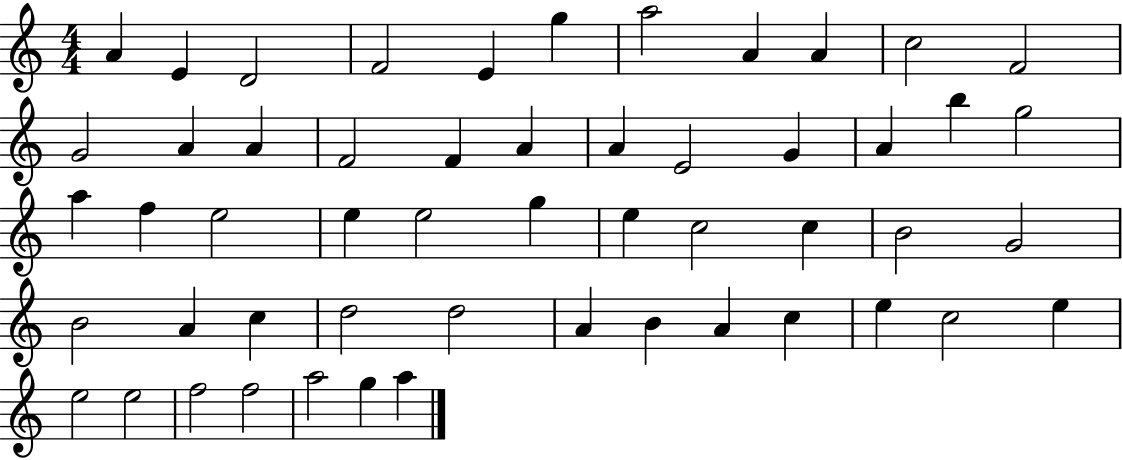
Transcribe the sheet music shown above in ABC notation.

X:1
T:
M:4/4
L:1/8
K:C
A2 E2 D4 | F4 E2 g2 | a4 A2 A2 | c4 F4 |
G4 A2 A2 | F4 F2 A2 | A2 E4 G2 | A2 b2 g4 |
a2 f2 e4 | e2 e4 g2 | e2 c4 c2 | B4 G4 |
B4 A2 c2 | d4 d4 | A2 B2 A2 c2 | e2 c4 e2 |
e4 e4 | f4 f4 | a4 g2 a2 |]